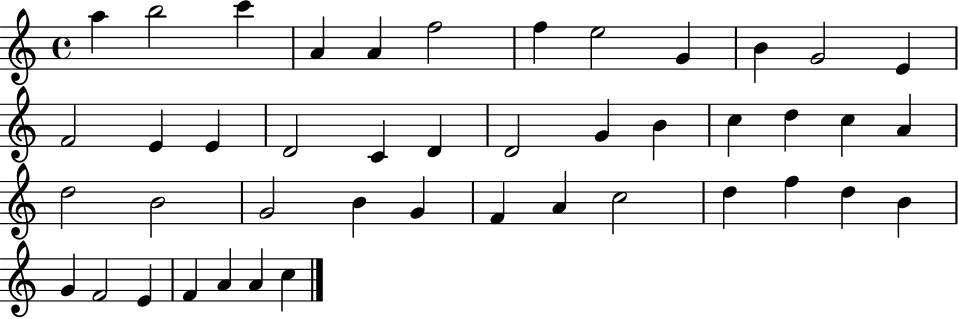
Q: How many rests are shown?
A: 0